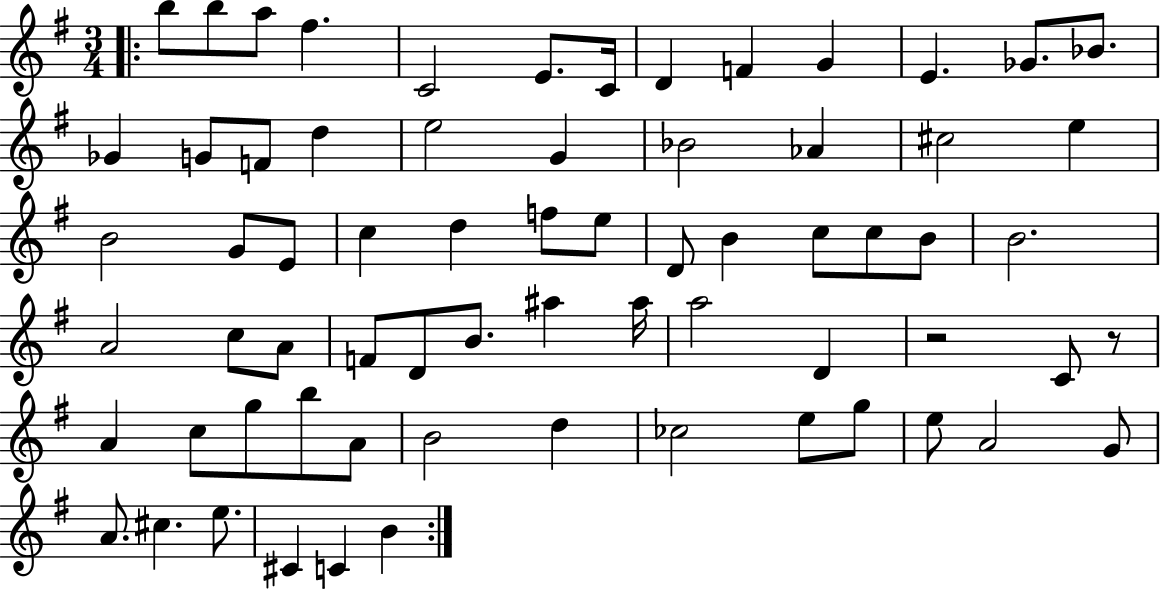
X:1
T:
M:3/4
L:1/8
K:G
|: b b a f3 | C4 E3/2 C/2 | D2 =F2 G2 | E3 _G3/2 _B3/2 |
_G2 =G =F d2 | e4 G2 | _B4 _A2 | ^c4 e2 |
B4 G E | c2 d2 =f e | D B2 c c B | B6 |
A4 c A | =F D B3/2 ^a2 ^a/2 | a4 D2 | z4 C z |
A2 c g b A | B4 d2 | _c4 e g | e A4 G |
A3/2 ^c3 e3/2 | ^C2 =C2 B2 :|